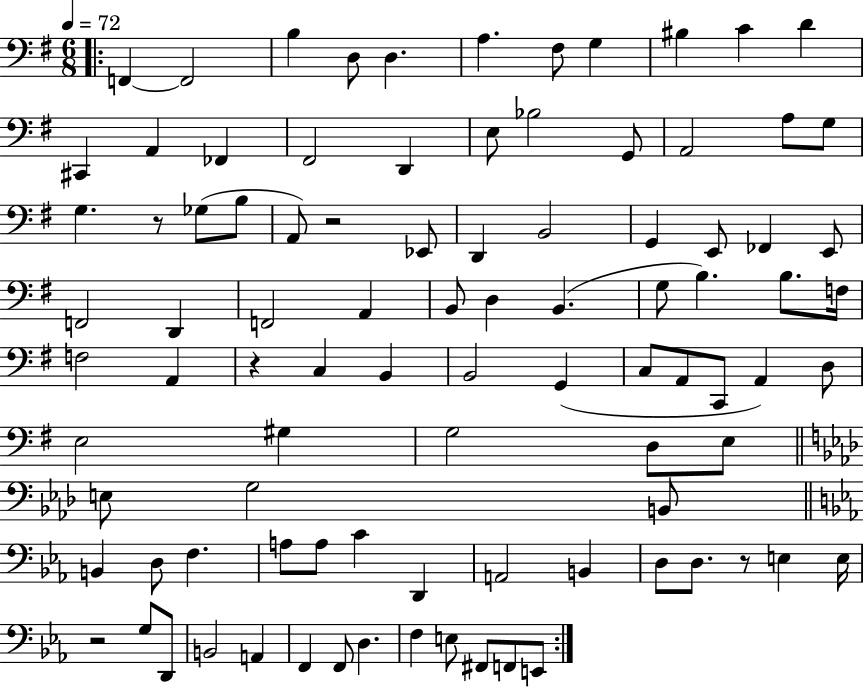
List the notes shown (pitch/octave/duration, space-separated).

F2/q F2/h B3/q D3/e D3/q. A3/q. F#3/e G3/q B#3/q C4/q D4/q C#2/q A2/q Fb2/q F#2/h D2/q E3/e Bb3/h G2/e A2/h A3/e G3/e G3/q. R/e Gb3/e B3/e A2/e R/h Eb2/e D2/q B2/h G2/q E2/e Fb2/q E2/e F2/h D2/q F2/h A2/q B2/e D3/q B2/q. G3/e B3/q. B3/e. F3/s F3/h A2/q R/q C3/q B2/q B2/h G2/q C3/e A2/e C2/e A2/q D3/e E3/h G#3/q G3/h D3/e E3/e E3/e G3/h B2/e B2/q D3/e F3/q. A3/e A3/e C4/q D2/q A2/h B2/q D3/e D3/e. R/e E3/q E3/s R/h G3/e D2/e B2/h A2/q F2/q F2/e D3/q. F3/q E3/e F#2/e F2/e E2/e